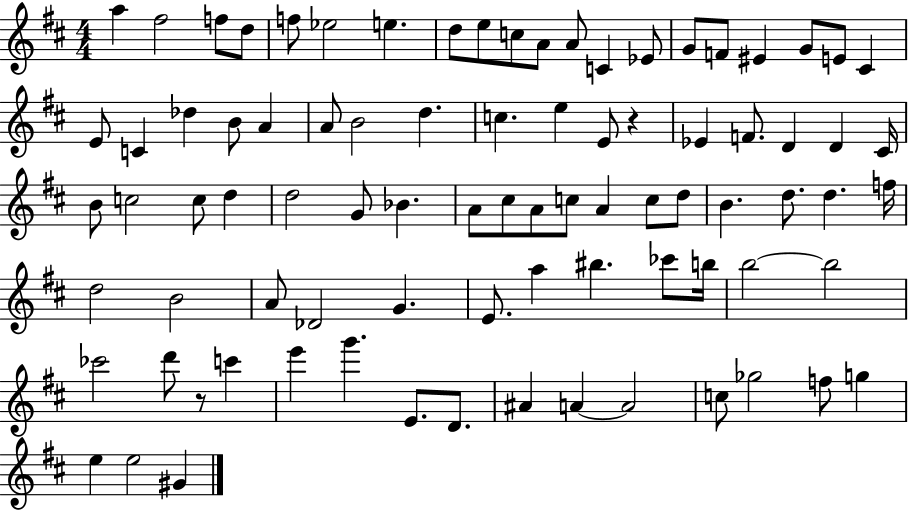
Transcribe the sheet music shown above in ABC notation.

X:1
T:
M:4/4
L:1/8
K:D
a2 f4 =f d | =f _e4 =e3 | d e =c A A =C2 _E | G =F ^E2 G =E C2 |
E =C2 _d2 B A2 | A B4 d3 | =c3 e2 E z2 | _E2 =F3/2 D2 D2 C/2 |
B =c4 =c d2 | d4 G _B3 | A c A =c A2 =c d | B3 d3/2 d3 =f/2 |
d4 B4 | A _D4 G3 | E3/2 a2 ^b3 _c' =b/2 | b4- b4 |
_c'4 d' z =c'2 | e'2 g'3 E3/2 D3/2 | ^A2 =A2- =A4 | =c _g4 =f =g2 |
e2 e4 ^G2 |]